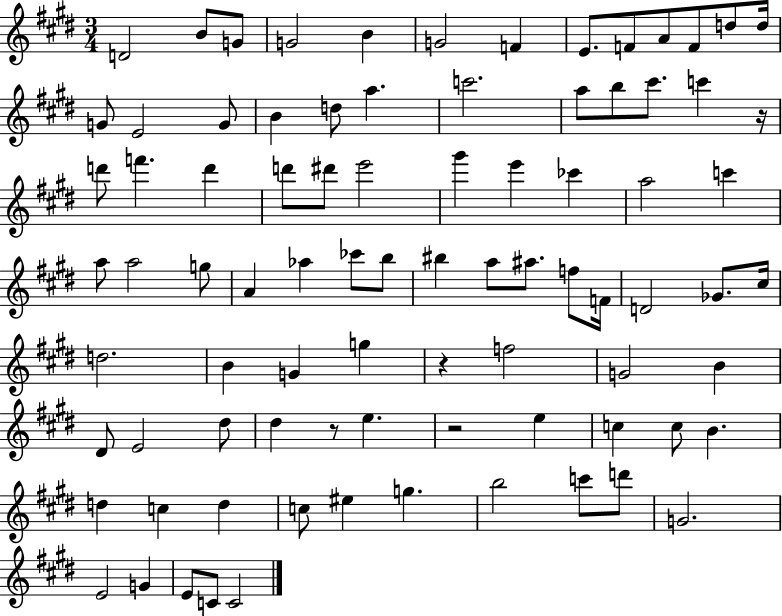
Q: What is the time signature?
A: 3/4